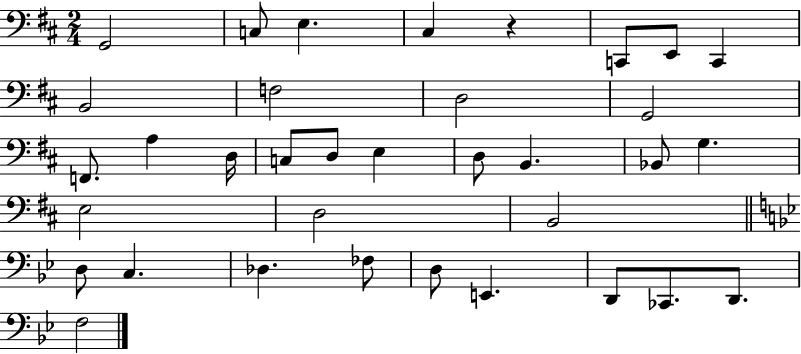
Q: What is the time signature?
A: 2/4